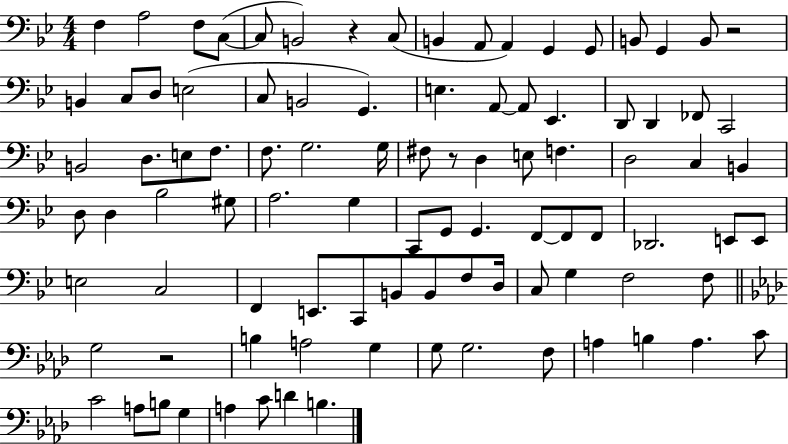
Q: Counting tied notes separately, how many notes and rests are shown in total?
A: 95